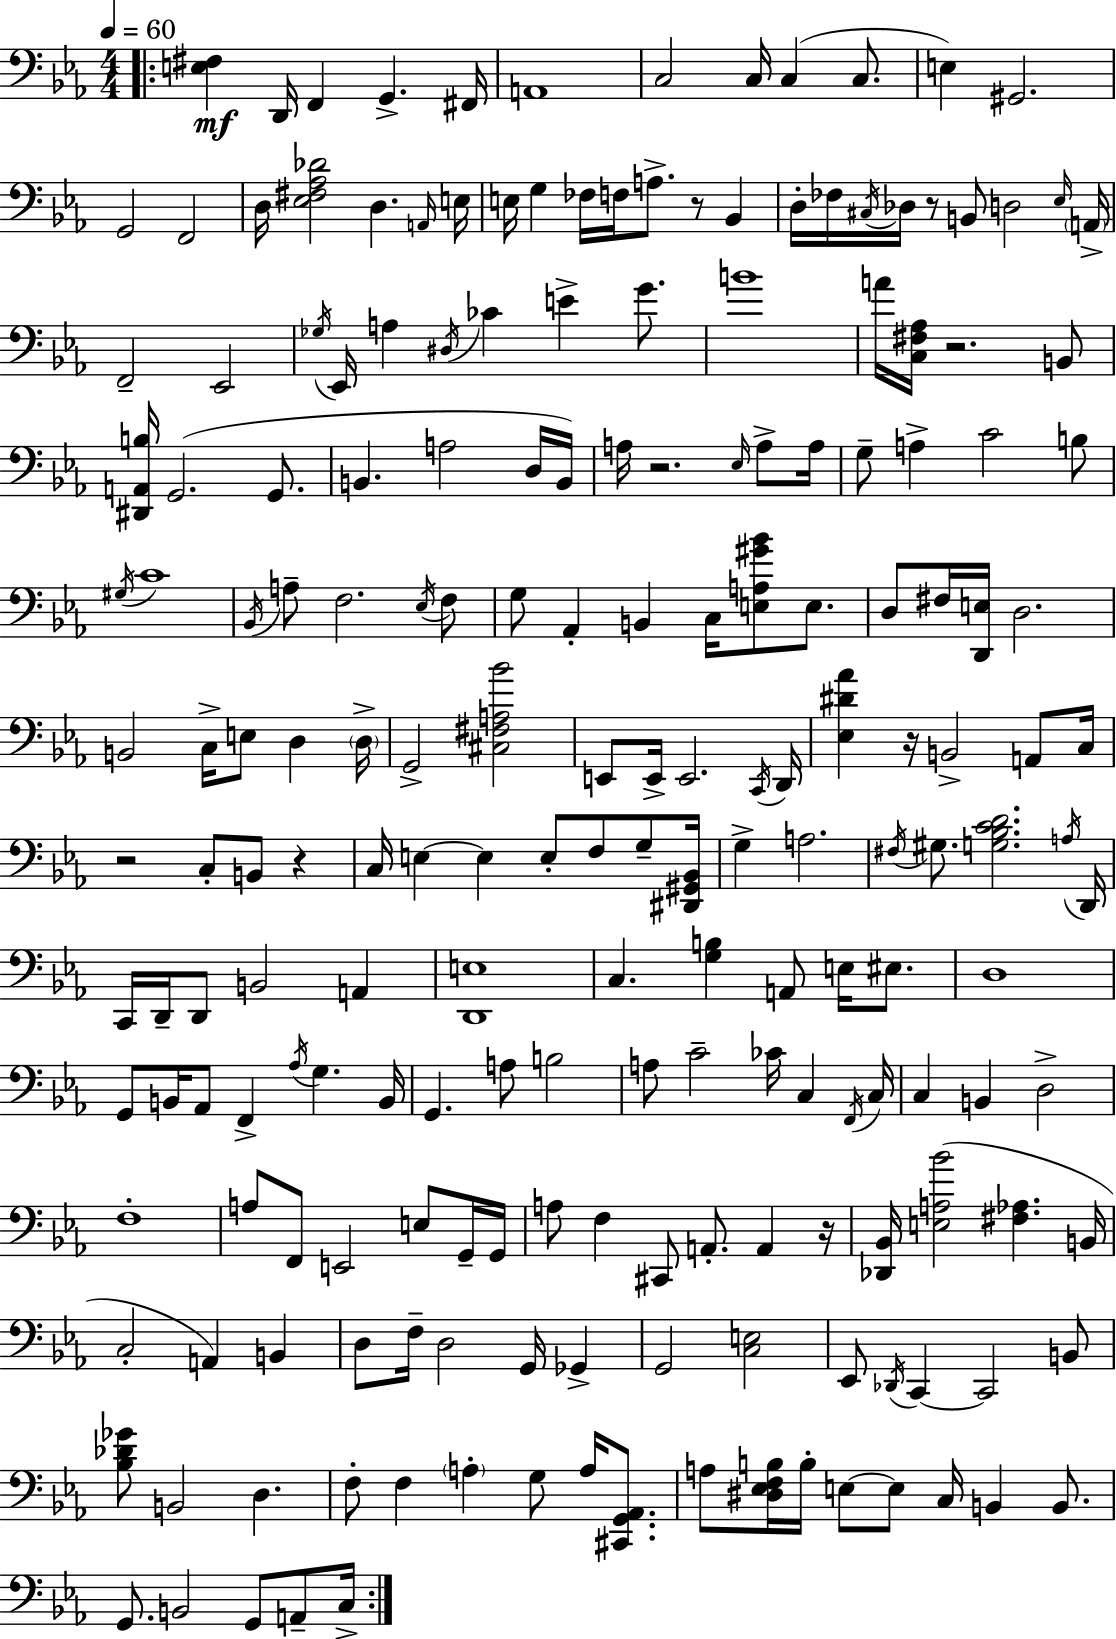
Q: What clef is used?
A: bass